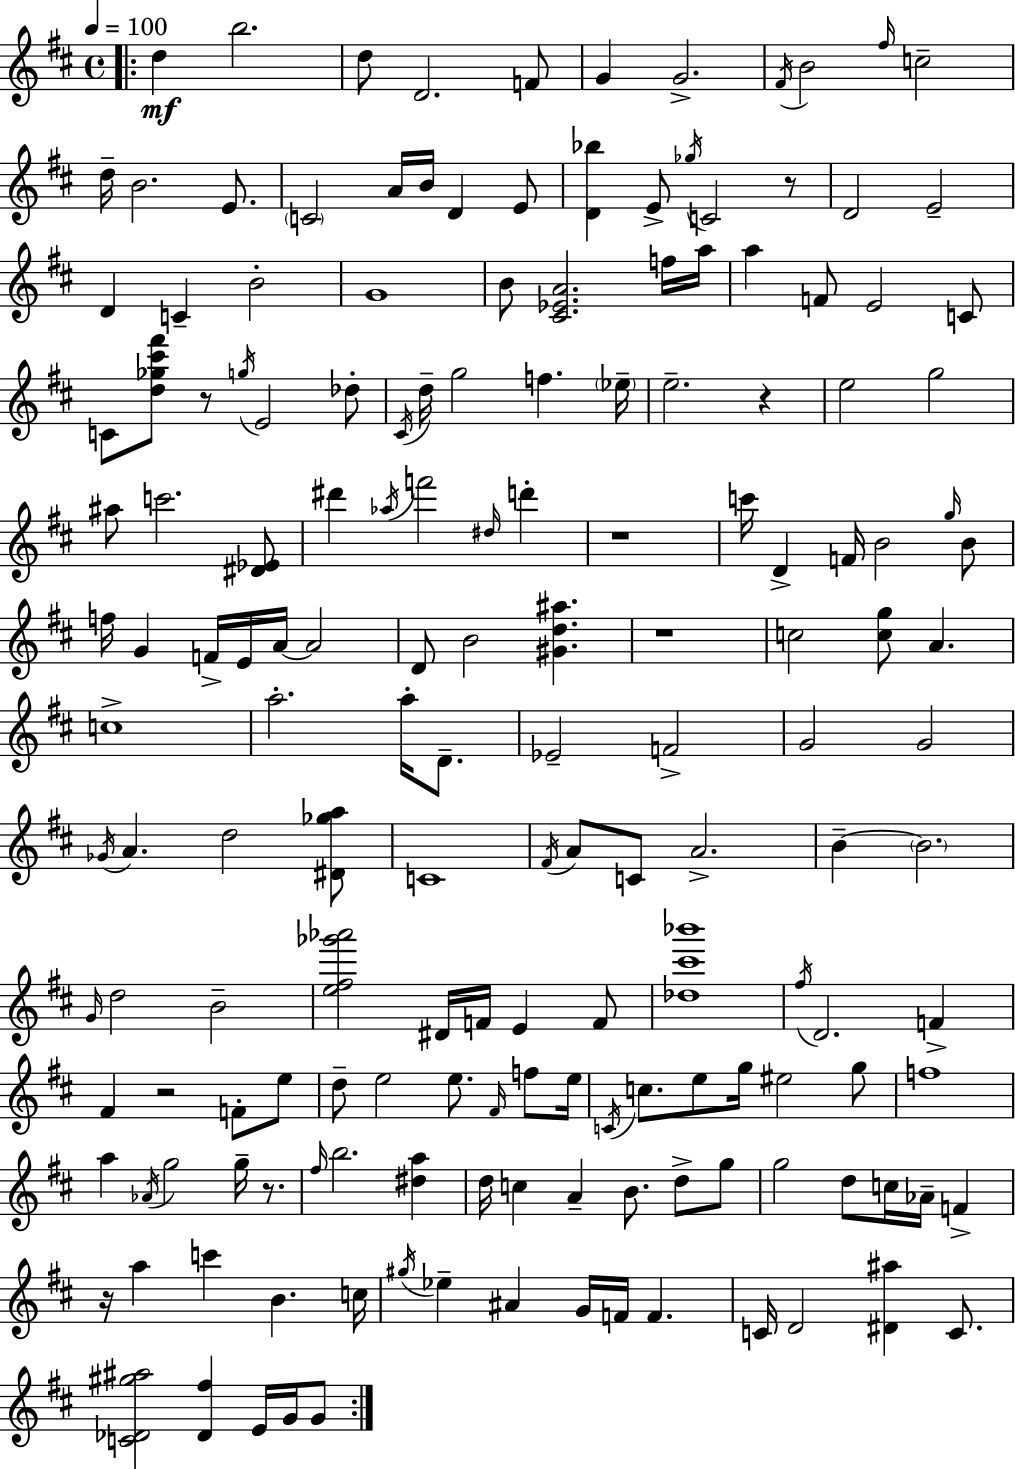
D5/q B5/h. D5/e D4/h. F4/e G4/q G4/h. {F#4/s} B4/h {F#5/s} C5/h D5/s B4/h. E4/e. C4/h A4/s B4/s D4/q E4/e [D4,Bb5]/q E4/e {Gb5/s} C4/h R/e D4/h E4/h D4/q C4/q B4/h G4/w B4/e [C#4,Eb4,A4]/h. F5/s A5/s A5/q F4/e E4/h C4/e C4/e [D5,Gb5,C#6,F#6]/e R/e {G5/s} E4/h Db5/e {C#4/s} D5/s G5/h F5/q. Eb5/s E5/h. R/q E5/h G5/h A#5/e C6/h. [D#4,Eb4]/e D#6/q {Ab5/s} F6/h {D#5/s} D6/q R/w C6/s D4/q F4/s B4/h {G5/s} B4/e F5/s G4/q F4/s E4/s A4/s A4/h D4/e B4/h [G#4,D5,A#5]/q. R/w C5/h [C5,G5]/e A4/q. C5/w A5/h. A5/s D4/e. Eb4/h F4/h G4/h G4/h {Gb4/s} A4/q. D5/h [D#4,Gb5,A5]/e C4/w {F#4/s} A4/e C4/e A4/h. B4/q B4/h. {G4/s} D5/h B4/h [E5,F#5,Gb6,Ab6]/h D#4/s F4/s E4/q F4/e [Db5,C#6,Bb6]/w {F#5/s} D4/h. F4/q F#4/q R/h F4/e E5/e D5/e E5/h E5/e. {F#4/s} F5/e E5/s {C4/s} C5/e. E5/e G5/s E#5/h G5/e F5/w A5/q {Ab4/s} G5/h G5/s R/e. {F#5/s} B5/h. [D#5,A5]/q D5/s C5/q A4/q B4/e. D5/e G5/e G5/h D5/e C5/s Ab4/s F4/q R/s A5/q C6/q B4/q. C5/s {G#5/s} Eb5/q A#4/q G4/s F4/s F4/q. C4/s D4/h [D#4,A#5]/q C4/e. [C4,Db4,G#5,A#5]/h [Db4,F#5]/q E4/s G4/s G4/e